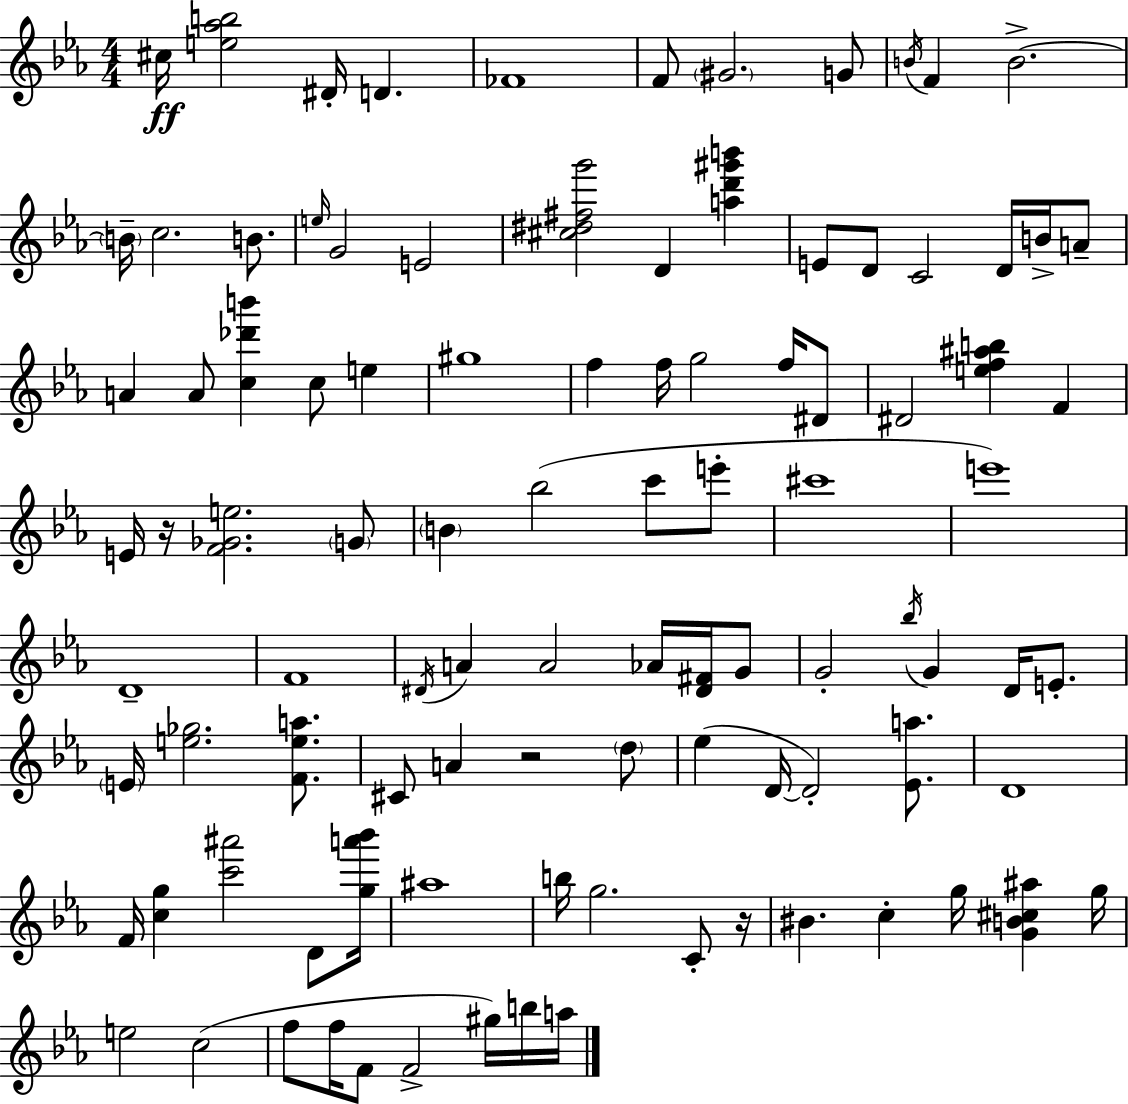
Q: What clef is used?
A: treble